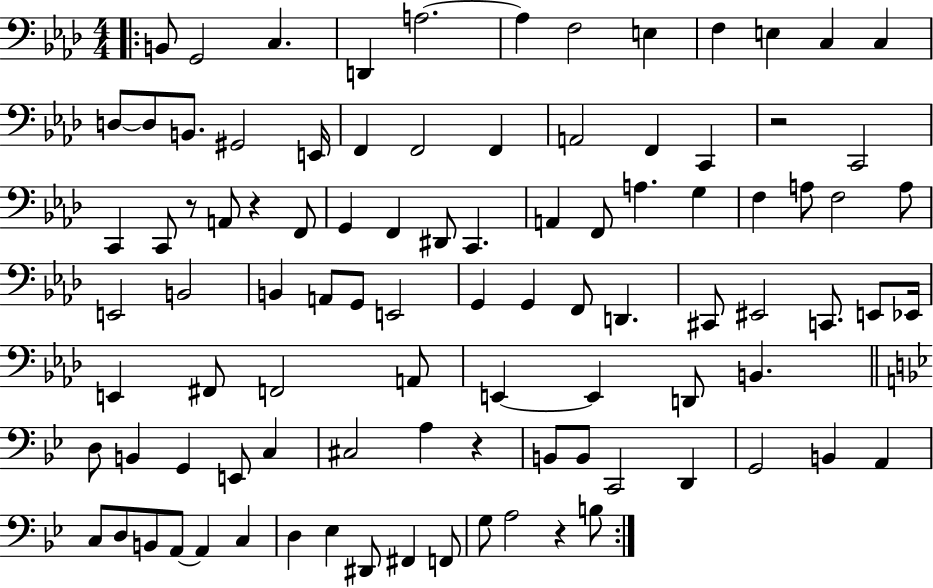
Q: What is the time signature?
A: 4/4